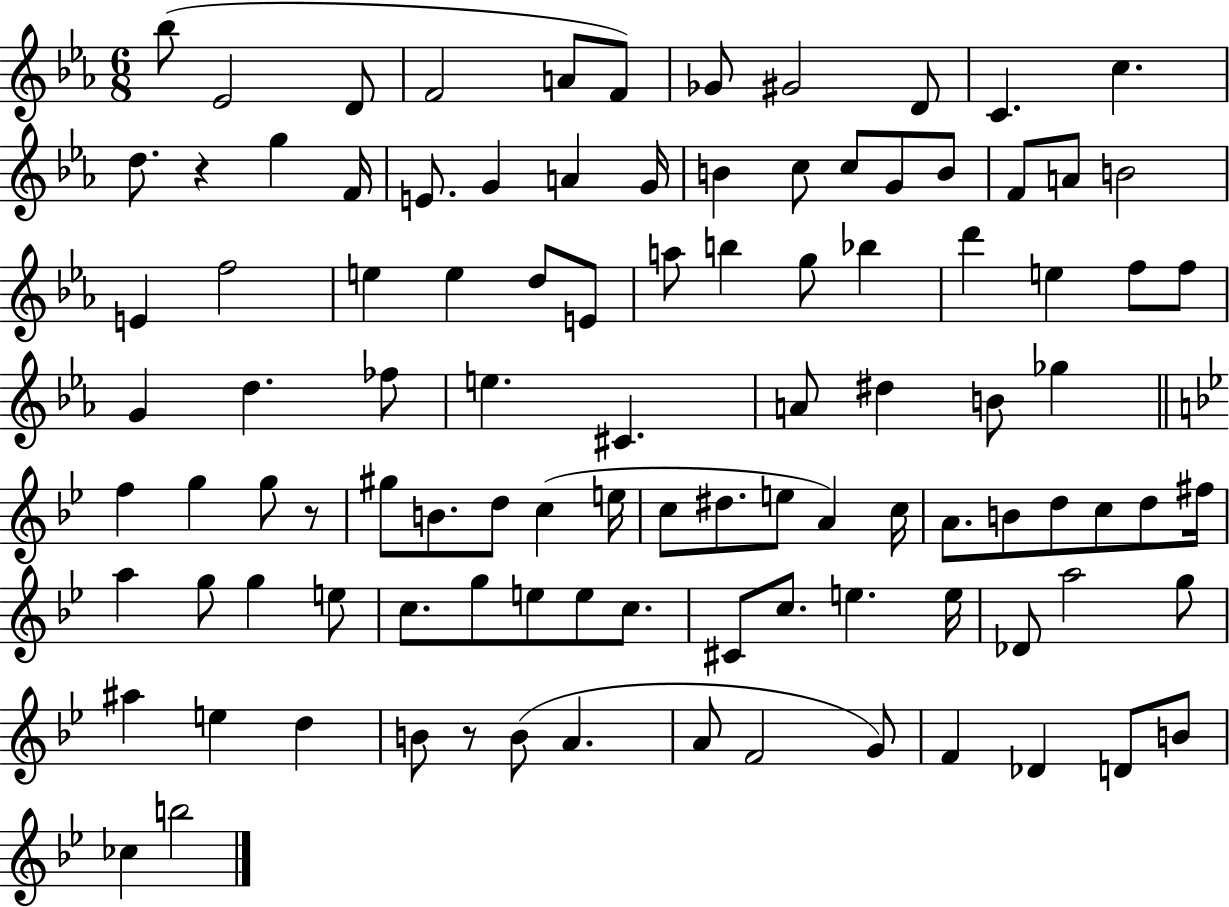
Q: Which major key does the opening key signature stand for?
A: Eb major